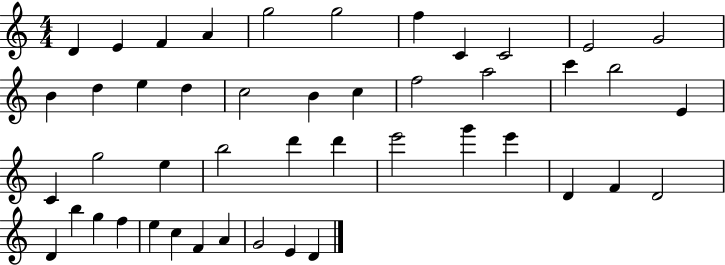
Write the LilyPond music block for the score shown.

{
  \clef treble
  \numericTimeSignature
  \time 4/4
  \key c \major
  d'4 e'4 f'4 a'4 | g''2 g''2 | f''4 c'4 c'2 | e'2 g'2 | \break b'4 d''4 e''4 d''4 | c''2 b'4 c''4 | f''2 a''2 | c'''4 b''2 e'4 | \break c'4 g''2 e''4 | b''2 d'''4 d'''4 | e'''2 g'''4 e'''4 | d'4 f'4 d'2 | \break d'4 b''4 g''4 f''4 | e''4 c''4 f'4 a'4 | g'2 e'4 d'4 | \bar "|."
}